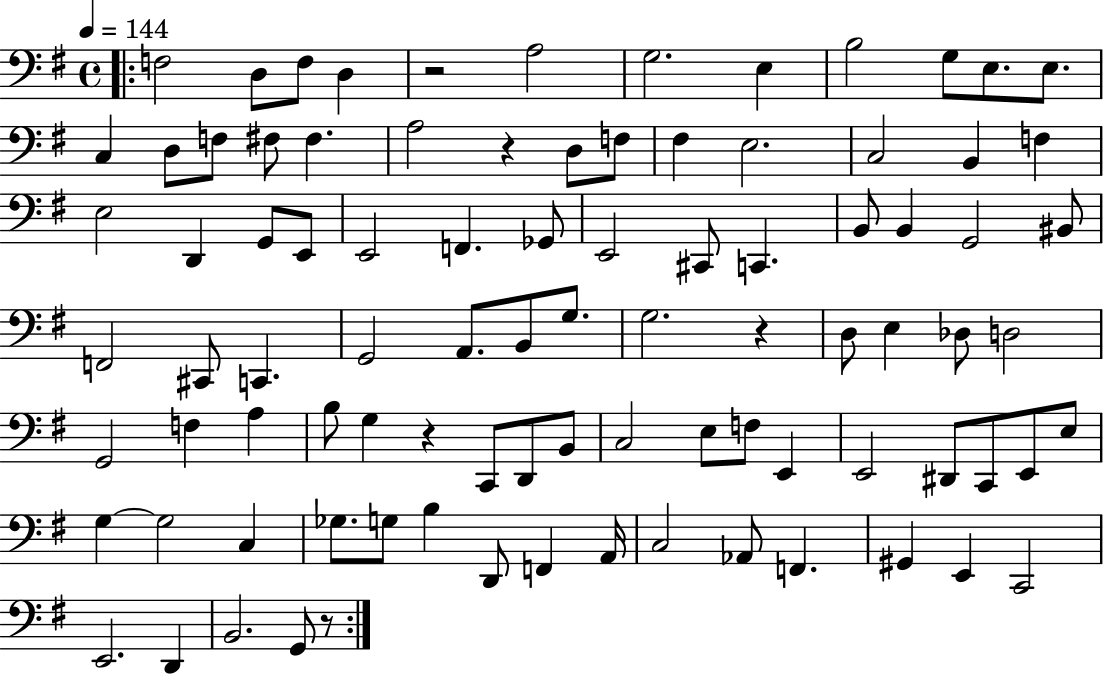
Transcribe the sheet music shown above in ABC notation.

X:1
T:
M:C
L:1/8
Q:1/4=144
K:G clef=bass
|: =F,4 D, =F, D,2 | z4 A,4 | G,6 E,2 | B,4 G, E,3/2 E,3/2 |
C,2 D, =F, ^F, ^F,3 | A,4 z2 D, =F, | F,2 E,6 | C,4 B,,2 =F,2 |
E,4 D,,2 G,, E,, | E,,4 =F,,3 _G,, | E,,4 ^C,, =C,,3 | B,, B,,2 G,,4 ^B,, |
=F,,4 ^C,, =C,,3 | G,,4 A,,3/2 B,, G,3/2 | G,6 z2 | D, E,2 _D, =D,4 |
G,,4 =F,2 A,2 | B, G,2 z2 C,, D,, B,, | C,4 E, =F, E,,2 | E,,4 ^D,, C,, E,, E, |
G,2- G,4 C,2 | _G,3/2 =G, B,2 D,, =F,,2 A,,/2 | C,4 _A,, =F,,3 | ^G,,2 E,,2 C,,4 |
E,,6 D,,2 | B,,6 G,, z :|